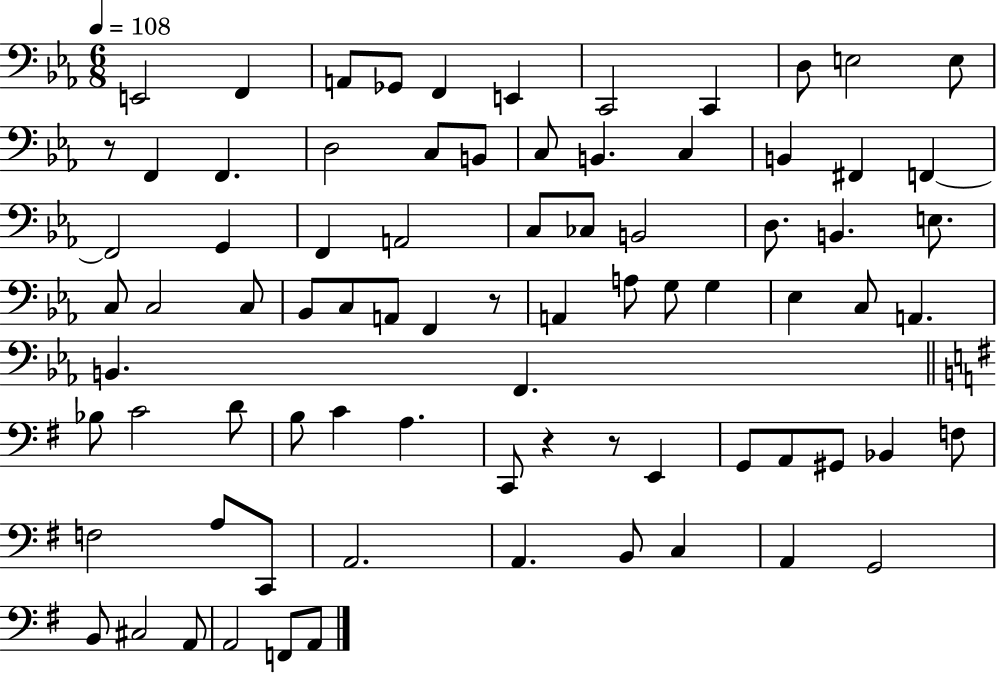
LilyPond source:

{
  \clef bass
  \numericTimeSignature
  \time 6/8
  \key ees \major
  \tempo 4 = 108
  e,2 f,4 | a,8 ges,8 f,4 e,4 | c,2 c,4 | d8 e2 e8 | \break r8 f,4 f,4. | d2 c8 b,8 | c8 b,4. c4 | b,4 fis,4 f,4~ | \break f,2 g,4 | f,4 a,2 | c8 ces8 b,2 | d8. b,4. e8. | \break c8 c2 c8 | bes,8 c8 a,8 f,4 r8 | a,4 a8 g8 g4 | ees4 c8 a,4. | \break b,4. f,4. | \bar "||" \break \key g \major bes8 c'2 d'8 | b8 c'4 a4. | c,8 r4 r8 e,4 | g,8 a,8 gis,8 bes,4 f8 | \break f2 a8 c,8 | a,2. | a,4. b,8 c4 | a,4 g,2 | \break b,8 cis2 a,8 | a,2 f,8 a,8 | \bar "|."
}